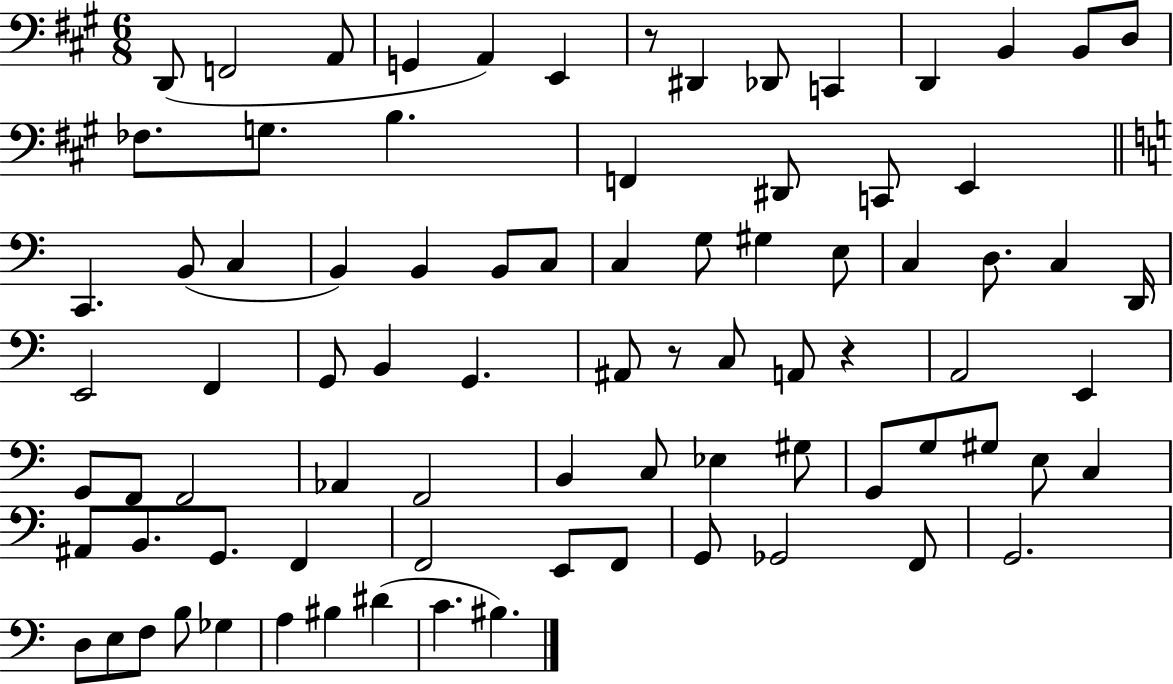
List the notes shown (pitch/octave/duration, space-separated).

D2/e F2/h A2/e G2/q A2/q E2/q R/e D#2/q Db2/e C2/q D2/q B2/q B2/e D3/e Fb3/e. G3/e. B3/q. F2/q D#2/e C2/e E2/q C2/q. B2/e C3/q B2/q B2/q B2/e C3/e C3/q G3/e G#3/q E3/e C3/q D3/e. C3/q D2/s E2/h F2/q G2/e B2/q G2/q. A#2/e R/e C3/e A2/e R/q A2/h E2/q G2/e F2/e F2/h Ab2/q F2/h B2/q C3/e Eb3/q G#3/e G2/e G3/e G#3/e E3/e C3/q A#2/e B2/e. G2/e. F2/q F2/h E2/e F2/e G2/e Gb2/h F2/e G2/h. D3/e E3/e F3/e B3/e Gb3/q A3/q B#3/q D#4/q C4/q. B#3/q.